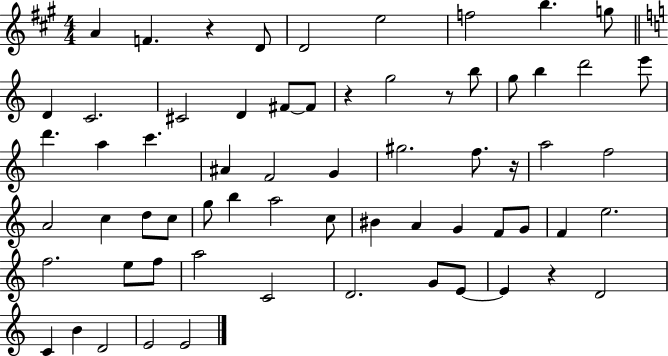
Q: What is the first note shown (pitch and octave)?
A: A4